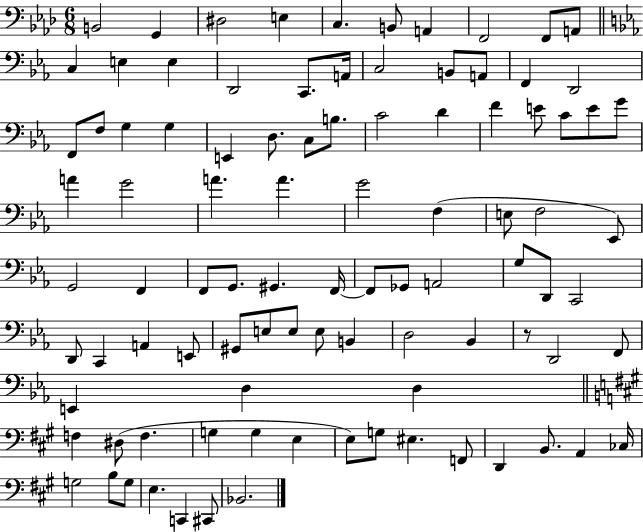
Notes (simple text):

B2/h G2/q D#3/h E3/q C3/q. B2/e A2/q F2/h F2/e A2/e C3/q E3/q E3/q D2/h C2/e. A2/s C3/h B2/e A2/e F2/q D2/h F2/e F3/e G3/q G3/q E2/q D3/e. C3/e B3/e. C4/h D4/q F4/q E4/e C4/e E4/e G4/e A4/q G4/h A4/q. A4/q. G4/h F3/q E3/e F3/h Eb2/e G2/h F2/q F2/e G2/e. G#2/q. F2/s F2/e Gb2/e A2/h G3/e D2/e C2/h D2/e C2/q A2/q E2/e G#2/e E3/e E3/e E3/e B2/q D3/h Bb2/q R/e D2/h F2/e E2/q D3/q D3/q F3/q D#3/e F3/q. G3/q G3/q E3/q E3/e G3/e E#3/q. F2/e D2/q B2/e. A2/q Cb3/s G3/h B3/e G3/e E3/q. C2/q C#2/e Bb2/h.